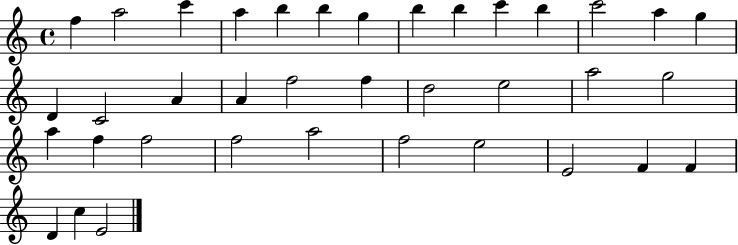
{
  \clef treble
  \time 4/4
  \defaultTimeSignature
  \key c \major
  f''4 a''2 c'''4 | a''4 b''4 b''4 g''4 | b''4 b''4 c'''4 b''4 | c'''2 a''4 g''4 | \break d'4 c'2 a'4 | a'4 f''2 f''4 | d''2 e''2 | a''2 g''2 | \break a''4 f''4 f''2 | f''2 a''2 | f''2 e''2 | e'2 f'4 f'4 | \break d'4 c''4 e'2 | \bar "|."
}